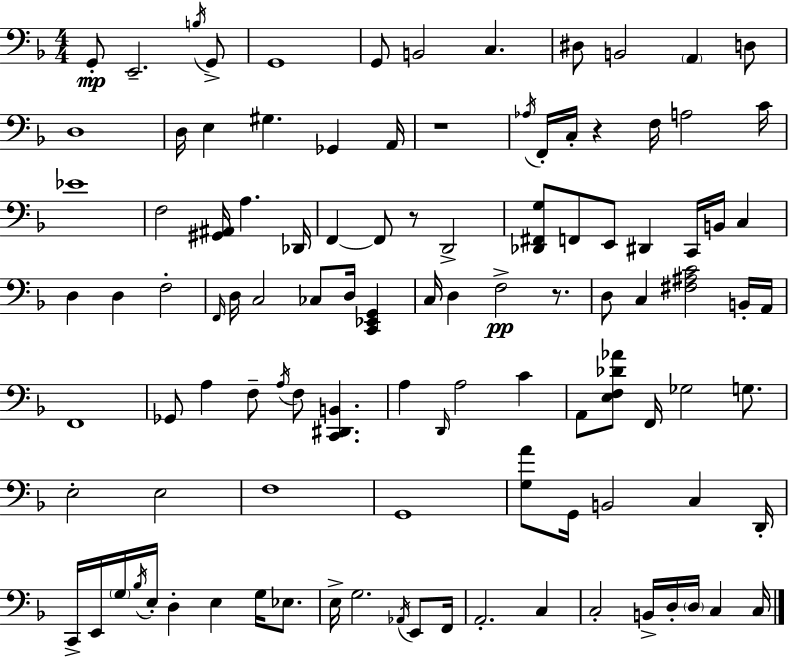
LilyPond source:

{
  \clef bass
  \numericTimeSignature
  \time 4/4
  \key f \major
  g,8-.\mp e,2.-- \acciaccatura { b16 } g,8-> | g,1 | g,8 b,2 c4. | dis8 b,2 \parenthesize a,4 d8 | \break d1 | d16 e4 gis4. ges,4 a,16 | r1 | \acciaccatura { aes16 } f,16-. c16-. r4 f16 a2 c'16 | \break ees'1 | f2 <gis, ais,>16 a4. des,16 | f,4~ f,8 r8 d,2-> | <des, fis, g>8 f,8 e,8 dis,4 c,16 b,16 c4 | \break d4 d4 f2-. | \grace { f,16 } d16 c2 ces8 d16 <c, ees, g,>4 | c16 d4 f2->\pp r8. | d8 c4 <fis ais c'>2 b,16-. a,16 | \break f,1 | ges,8 a4 f8-- \acciaccatura { a16 } f8 <c, dis, b,>4. | a4 \grace { d,16 } a2 c'4 | a,8 <e f des' aes'>8 f,16 ges2 g8. | \break e2-. e2 | f1 | g,1 | <g a'>8 g,16 b,2 c4 d,16-. | \break c,16-> e,16 \parenthesize g16 \acciaccatura { bes16 } e16-. d4-. e4 g16 ees8. | e16-> g2. \acciaccatura { aes,16 } e,8 f,16 | a,2.-. c4 | c2-. b,16-> d16-. \parenthesize d16 c4 c16 | \break \bar "|."
}